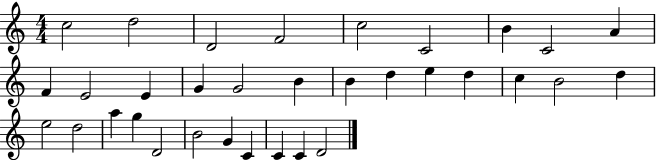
X:1
T:
M:4/4
L:1/8
K:C
c4 d4 | D4 F4 | c4 C4 | B2 C4 A2 |
F2 E4 E2 | G2 G4 B2 | B2 d2 e2 d2 | c2 B4 d2 |
e4 d4 | a2 g2 D4 | B4 G2 C2 | C2 C2 D4 |]